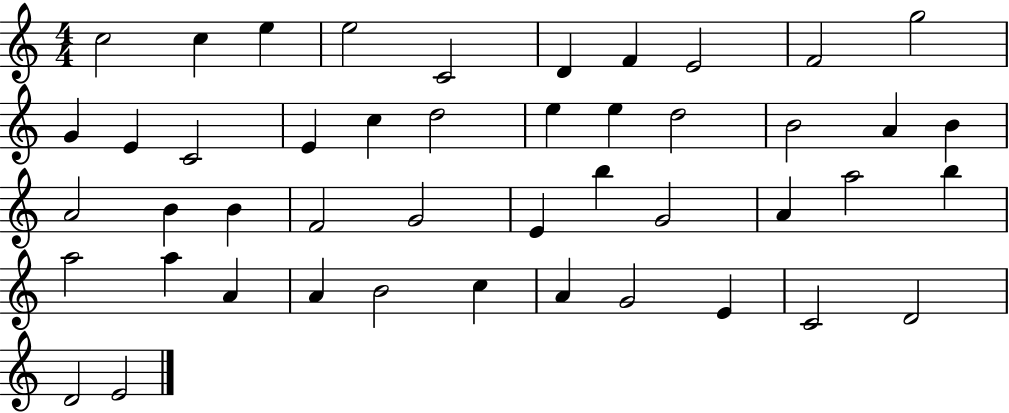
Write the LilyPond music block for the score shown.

{
  \clef treble
  \numericTimeSignature
  \time 4/4
  \key c \major
  c''2 c''4 e''4 | e''2 c'2 | d'4 f'4 e'2 | f'2 g''2 | \break g'4 e'4 c'2 | e'4 c''4 d''2 | e''4 e''4 d''2 | b'2 a'4 b'4 | \break a'2 b'4 b'4 | f'2 g'2 | e'4 b''4 g'2 | a'4 a''2 b''4 | \break a''2 a''4 a'4 | a'4 b'2 c''4 | a'4 g'2 e'4 | c'2 d'2 | \break d'2 e'2 | \bar "|."
}